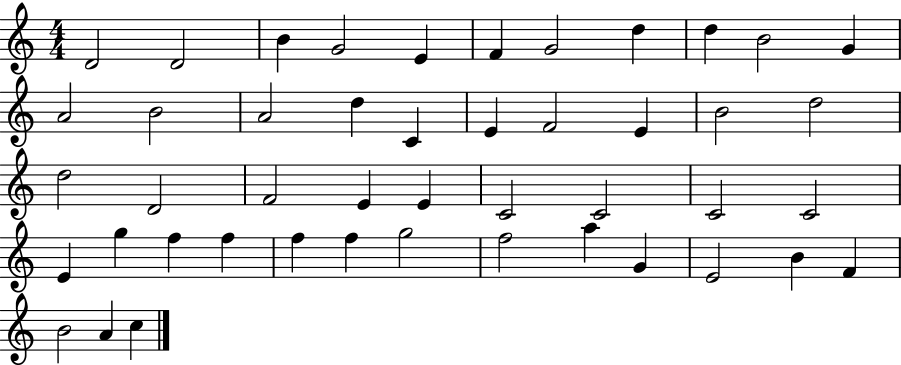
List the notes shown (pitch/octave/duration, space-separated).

D4/h D4/h B4/q G4/h E4/q F4/q G4/h D5/q D5/q B4/h G4/q A4/h B4/h A4/h D5/q C4/q E4/q F4/h E4/q B4/h D5/h D5/h D4/h F4/h E4/q E4/q C4/h C4/h C4/h C4/h E4/q G5/q F5/q F5/q F5/q F5/q G5/h F5/h A5/q G4/q E4/h B4/q F4/q B4/h A4/q C5/q